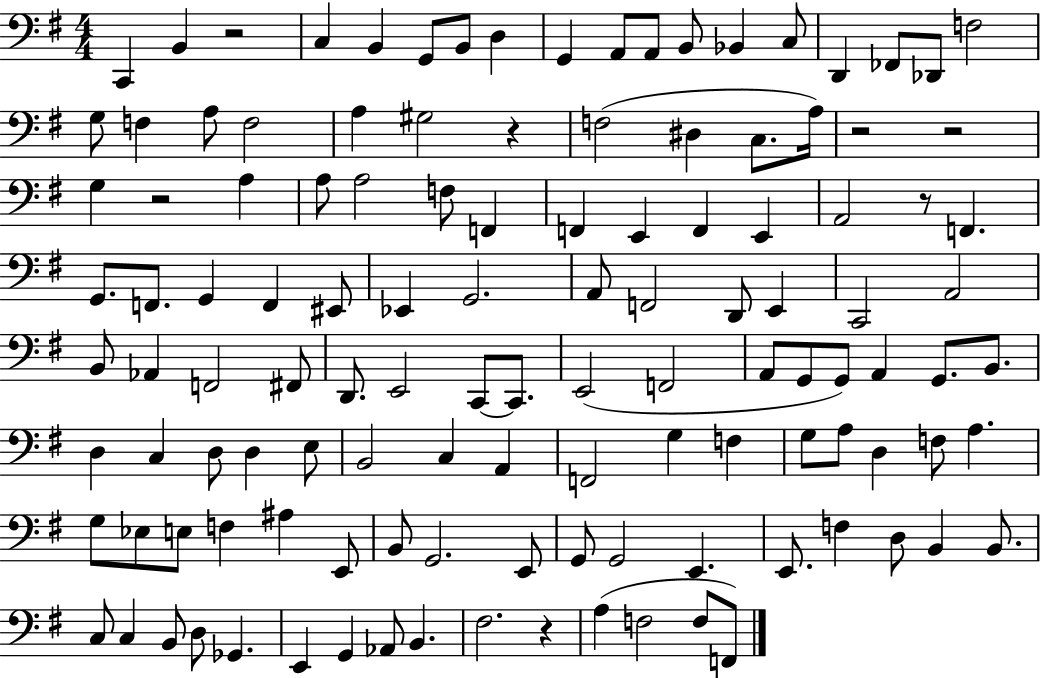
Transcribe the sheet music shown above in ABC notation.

X:1
T:
M:4/4
L:1/8
K:G clef=bass
C,,2 B,,2 z4 | C,2 B,,2 G,, B,, D,2 | G,,2 A,, A,, B,, _B,,2 C, | D,,2 _F,, _D,, =F,4 |
G, =F,2 A, =F,4 | A,2 ^G,4 z2 | (=F,4 ^D,2 C,3/2 A,/2) | z4 z4 |
G,2 z4 A,2 | A, A,4 =F, =F,,2 | =F,,2 E,,2 =F,,2 E,,2 | A,,4 z =F,,3 |
G,,3/2 =F,,3/2 G,,2 =F,,2 ^E,, | _E,,2 G,,6 | A,, =F,,4 D,, E,,2 | C,,4 A,,4 |
B,, _A,,2 =F,,4 ^F,, | D,,3/2 E,,4 C,,- C,,3/2 | (E,,4 =F,,4 | A,, G,, G,,) A,,2 G,,3/2 B,,3/2 |
D,2 C,2 D, D,2 E, | B,,4 C,2 A,,2 | =F,,4 G,2 =F,2 | G, A, D,2 =F, A,3 |
G, _E, =E, =F,2 ^A,2 =E,, | B,, G,,6 E,, | G,, G,,4 E,,3 | E,,3/2 =F,2 D, B,,2 B,,3/2 |
C, C,2 B,, D, _G,,3 | E,,2 G,,2 _A,, B,,3 | F,6 z2 | (A,2 =F,4 =F, =F,,) |]